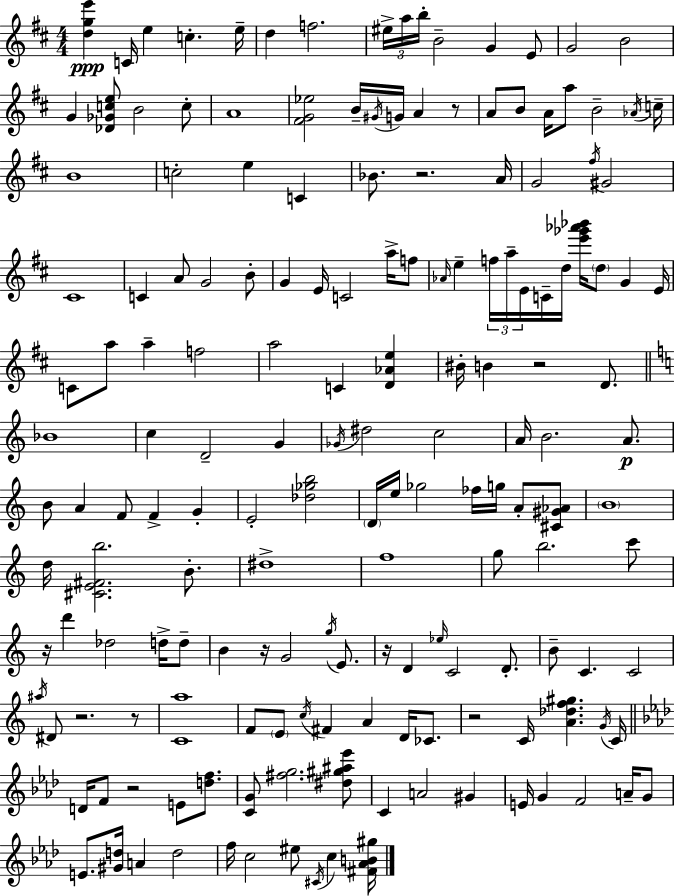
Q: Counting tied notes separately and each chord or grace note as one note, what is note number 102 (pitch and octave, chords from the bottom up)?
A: F5